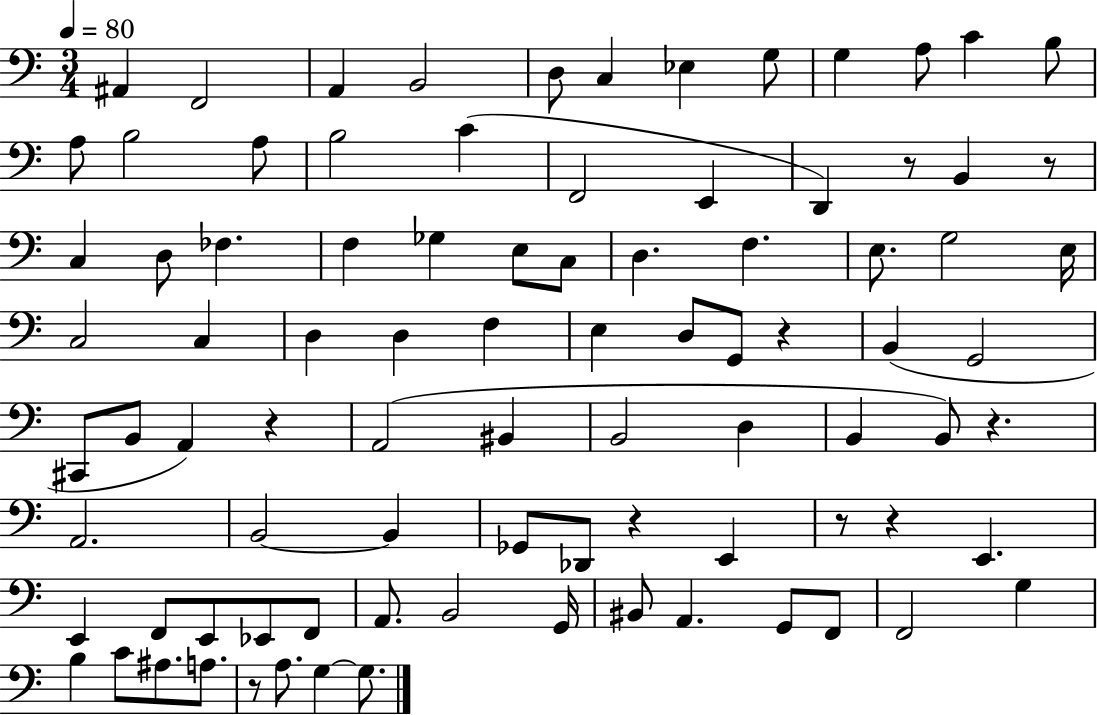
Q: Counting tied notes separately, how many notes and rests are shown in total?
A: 89